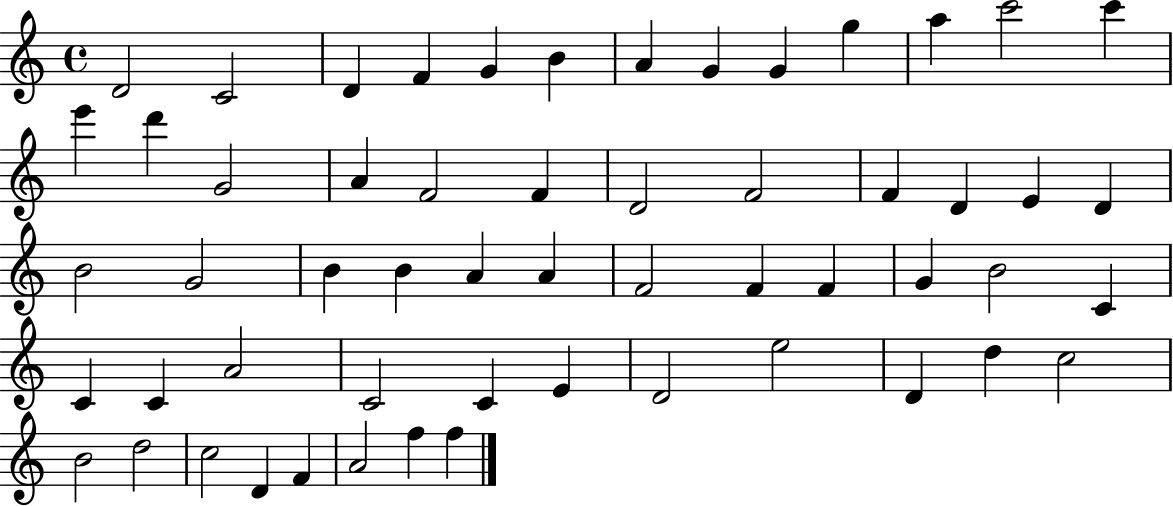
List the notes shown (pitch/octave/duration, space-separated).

D4/h C4/h D4/q F4/q G4/q B4/q A4/q G4/q G4/q G5/q A5/q C6/h C6/q E6/q D6/q G4/h A4/q F4/h F4/q D4/h F4/h F4/q D4/q E4/q D4/q B4/h G4/h B4/q B4/q A4/q A4/q F4/h F4/q F4/q G4/q B4/h C4/q C4/q C4/q A4/h C4/h C4/q E4/q D4/h E5/h D4/q D5/q C5/h B4/h D5/h C5/h D4/q F4/q A4/h F5/q F5/q